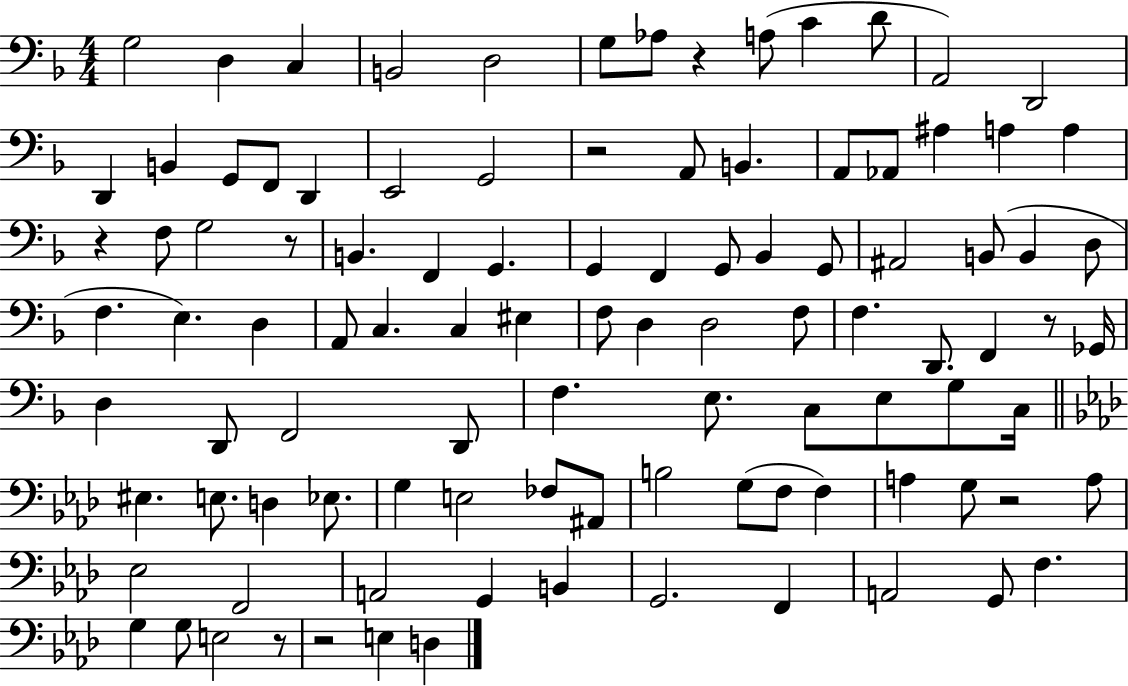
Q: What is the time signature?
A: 4/4